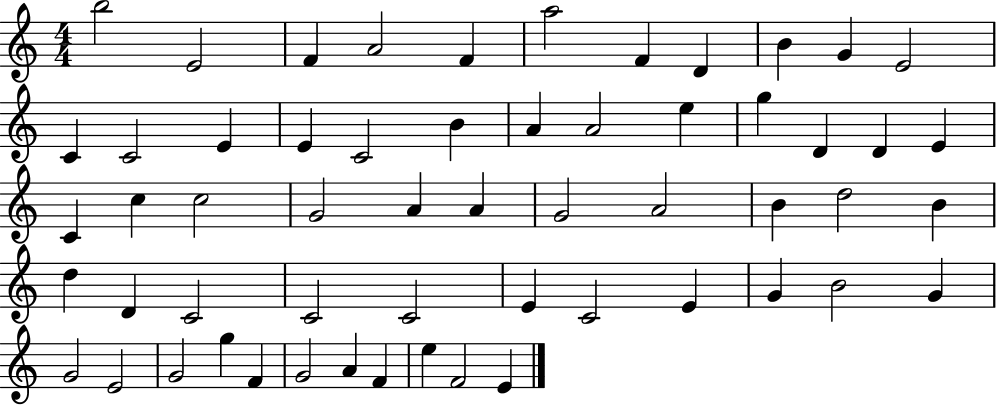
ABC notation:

X:1
T:
M:4/4
L:1/8
K:C
b4 E4 | F2 A4 F2 | a4 F2 D2 | B2 G2 E4 |
C2 C4 E2 | E2 C4 B2 | A2 A4 e2 | g2 D2 D2 E2 |
C2 c2 c4 | G4 A2 A2 | G4 A4 | B2 d4 B2 |
d2 D2 C4 | C4 C4 | E2 C4 E2 | G2 B4 G2 |
G4 E4 | G4 g2 F2 | G4 A2 F2 | e2 F4 E2 |]